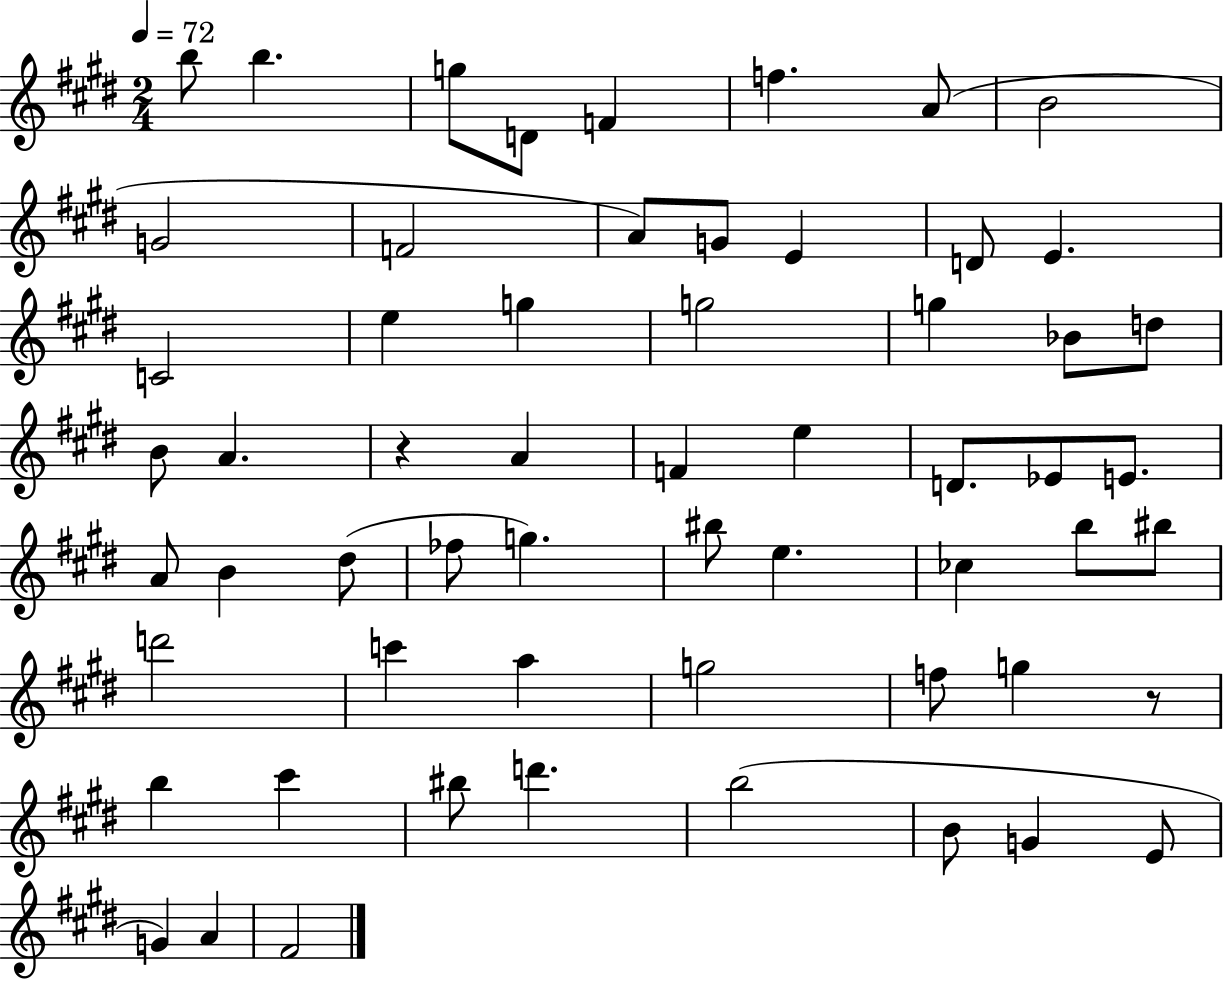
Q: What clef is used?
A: treble